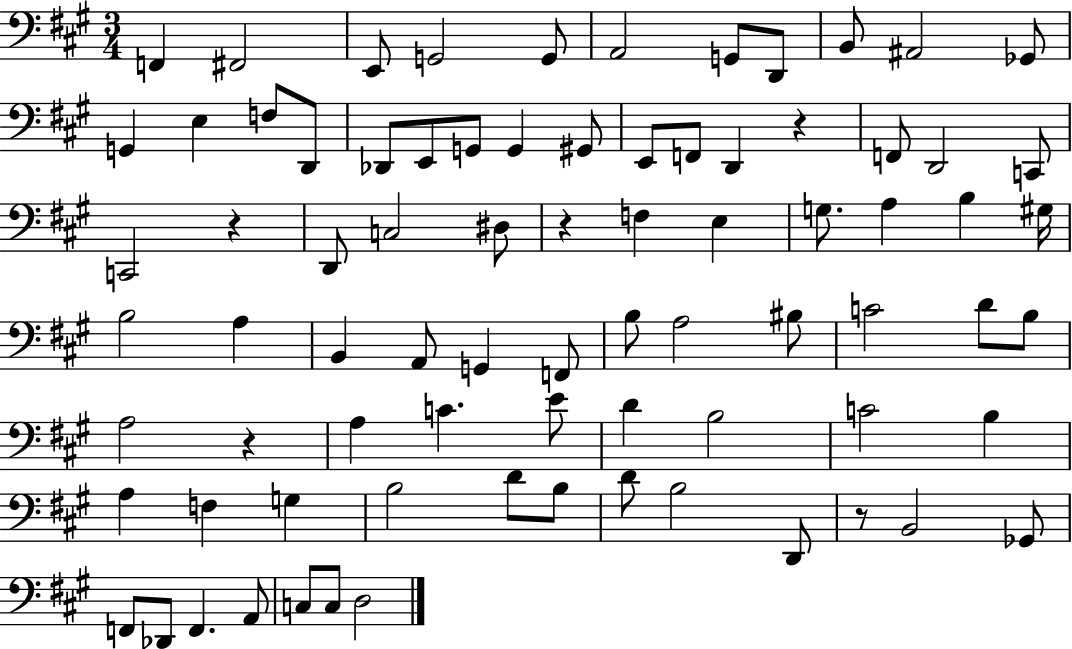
F2/q F#2/h E2/e G2/h G2/e A2/h G2/e D2/e B2/e A#2/h Gb2/e G2/q E3/q F3/e D2/e Db2/e E2/e G2/e G2/q G#2/e E2/e F2/e D2/q R/q F2/e D2/h C2/e C2/h R/q D2/e C3/h D#3/e R/q F3/q E3/q G3/e. A3/q B3/q G#3/s B3/h A3/q B2/q A2/e G2/q F2/e B3/e A3/h B#3/e C4/h D4/e B3/e A3/h R/q A3/q C4/q. E4/e D4/q B3/h C4/h B3/q A3/q F3/q G3/q B3/h D4/e B3/e D4/e B3/h D2/e R/e B2/h Gb2/e F2/e Db2/e F2/q. A2/e C3/e C3/e D3/h